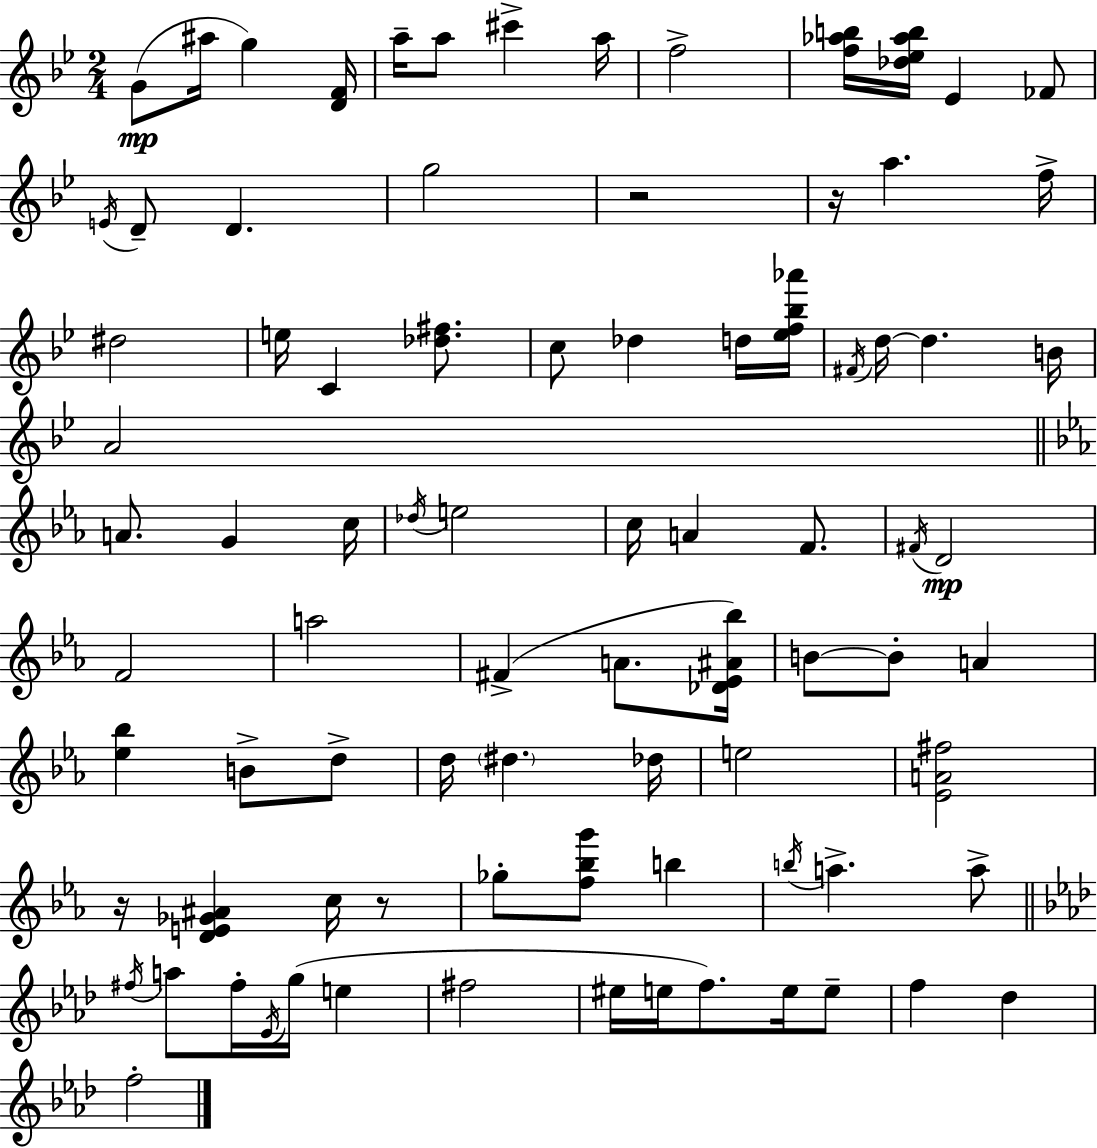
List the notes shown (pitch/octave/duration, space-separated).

G4/e A#5/s G5/q [D4,F4]/s A5/s A5/e C#6/q A5/s F5/h [F5,Ab5,B5]/s [Db5,Eb5,Ab5,B5]/s Eb4/q Fb4/e {E4/s} D4/e D4/q. G5/h R/h R/s A5/q. F5/s D#5/h E5/s C4/q [Db5,F#5]/e. C5/e Db5/q D5/s [Eb5,F5,Bb5,Ab6]/s {F#4/s} D5/s D5/q. B4/s A4/h A4/e. G4/q C5/s {Db5/s} E5/h C5/s A4/q F4/e. {F#4/s} D4/h F4/h A5/h F#4/q A4/e. [Db4,Eb4,A#4,Bb5]/s B4/e B4/e A4/q [Eb5,Bb5]/q B4/e D5/e D5/s D#5/q. Db5/s E5/h [Eb4,A4,F#5]/h R/s [D4,E4,Gb4,A#4]/q C5/s R/e Gb5/e [F5,Bb5,G6]/e B5/q {B5/s} A5/q. A5/e {F#5/s} A5/e F#5/s {Eb4/s} G5/s E5/q F#5/h E#5/s E5/s F5/e. E5/s E5/e F5/q Db5/q F5/h